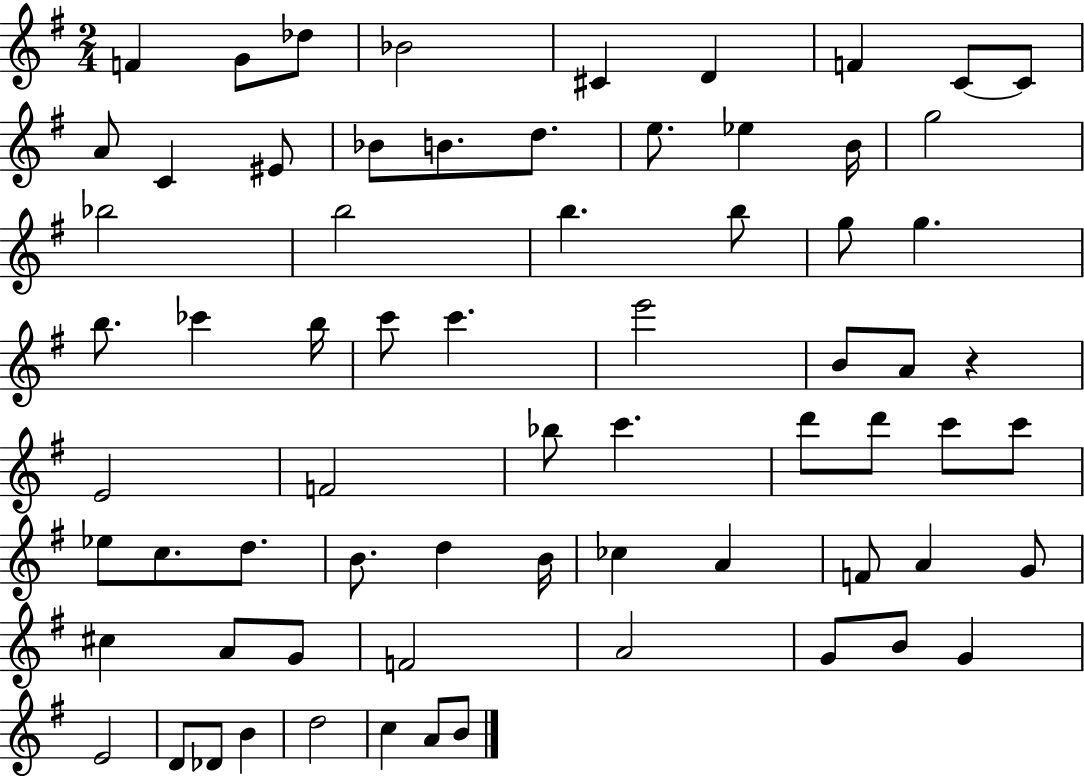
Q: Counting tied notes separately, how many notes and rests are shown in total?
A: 69